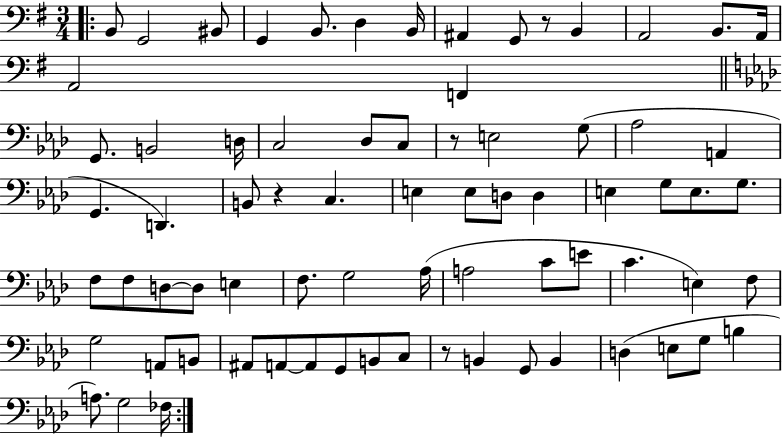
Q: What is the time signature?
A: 3/4